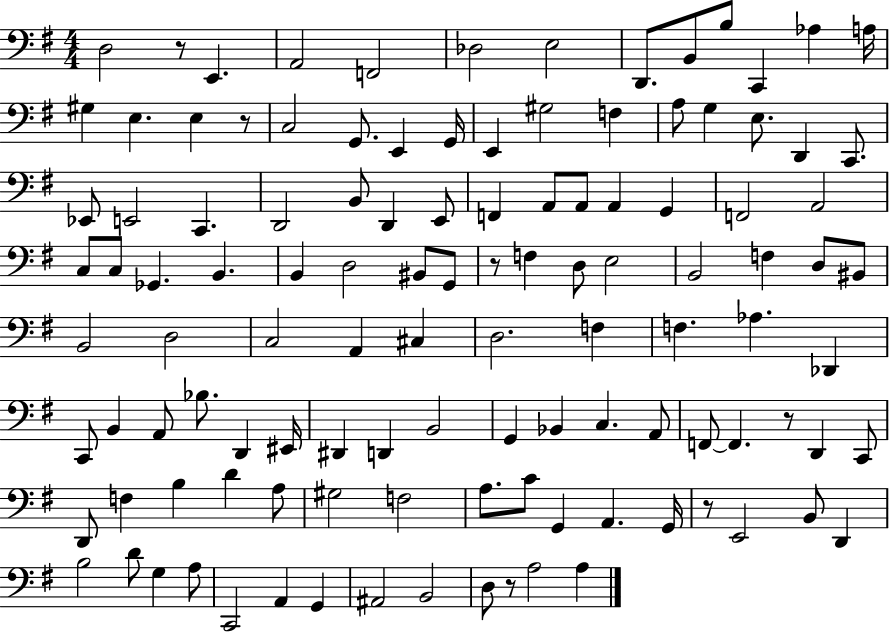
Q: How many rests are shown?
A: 6